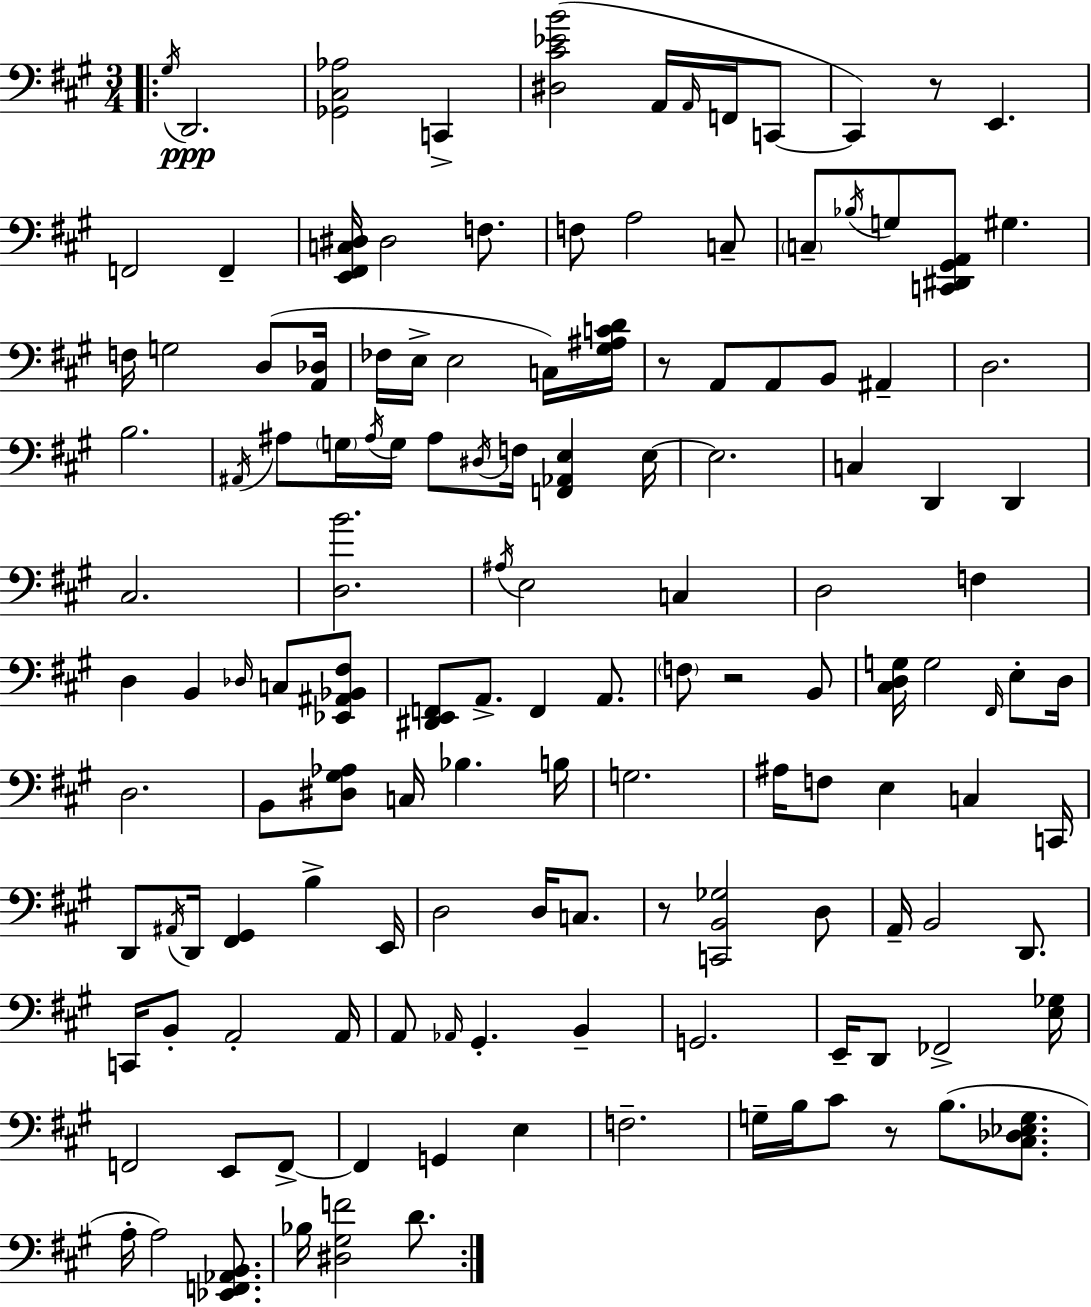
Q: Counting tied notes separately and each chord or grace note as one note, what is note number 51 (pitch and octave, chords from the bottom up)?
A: C3